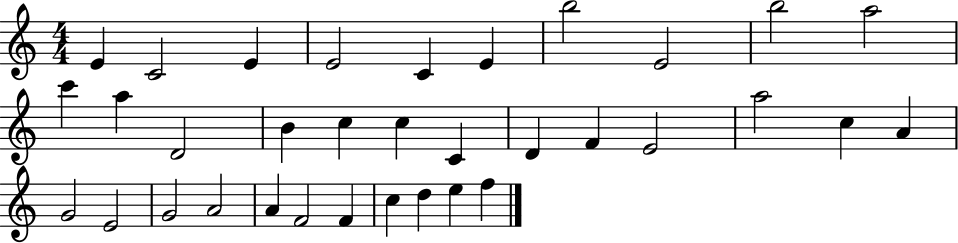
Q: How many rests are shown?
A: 0